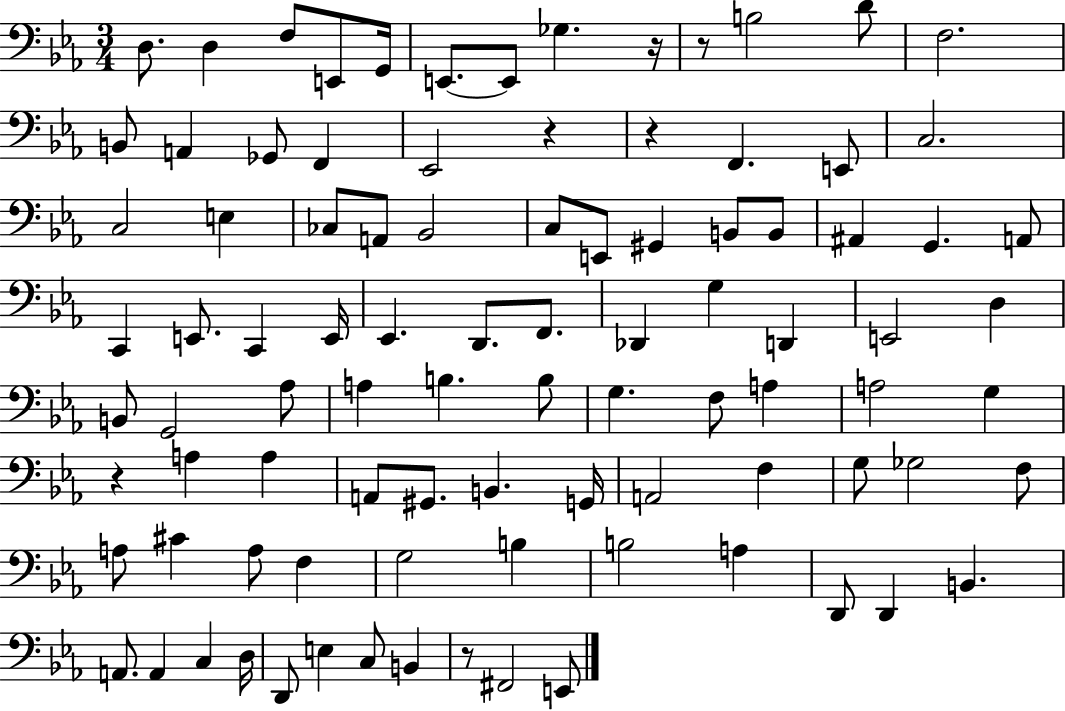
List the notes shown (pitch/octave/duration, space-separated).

D3/e. D3/q F3/e E2/e G2/s E2/e. E2/e Gb3/q. R/s R/e B3/h D4/e F3/h. B2/e A2/q Gb2/e F2/q Eb2/h R/q R/q F2/q. E2/e C3/h. C3/h E3/q Cb3/e A2/e Bb2/h C3/e E2/e G#2/q B2/e B2/e A#2/q G2/q. A2/e C2/q E2/e. C2/q E2/s Eb2/q. D2/e. F2/e. Db2/q G3/q D2/q E2/h D3/q B2/e G2/h Ab3/e A3/q B3/q. B3/e G3/q. F3/e A3/q A3/h G3/q R/q A3/q A3/q A2/e G#2/e. B2/q. G2/s A2/h F3/q G3/e Gb3/h F3/e A3/e C#4/q A3/e F3/q G3/h B3/q B3/h A3/q D2/e D2/q B2/q. A2/e. A2/q C3/q D3/s D2/e E3/q C3/e B2/q R/e F#2/h E2/e